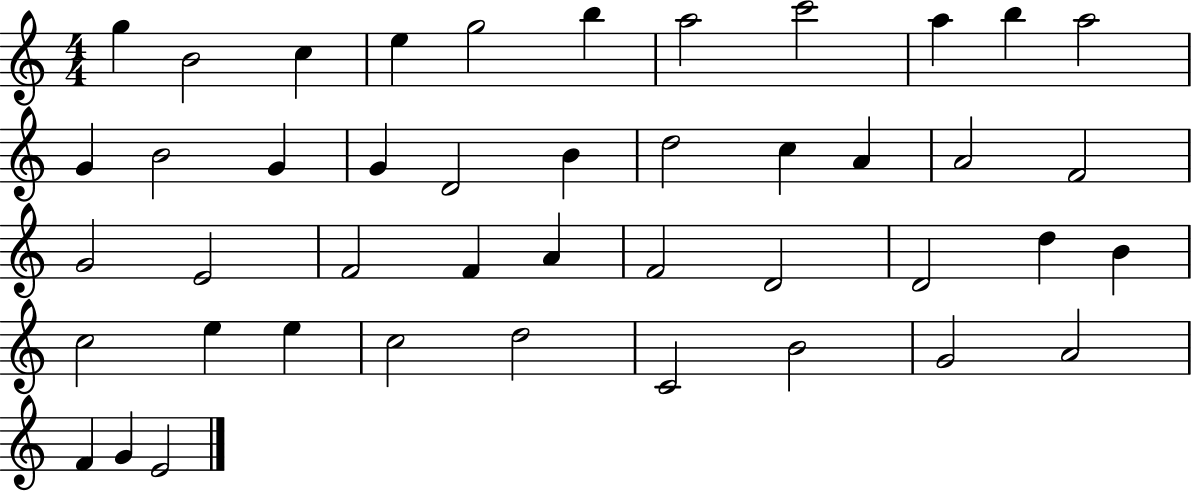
G5/q B4/h C5/q E5/q G5/h B5/q A5/h C6/h A5/q B5/q A5/h G4/q B4/h G4/q G4/q D4/h B4/q D5/h C5/q A4/q A4/h F4/h G4/h E4/h F4/h F4/q A4/q F4/h D4/h D4/h D5/q B4/q C5/h E5/q E5/q C5/h D5/h C4/h B4/h G4/h A4/h F4/q G4/q E4/h